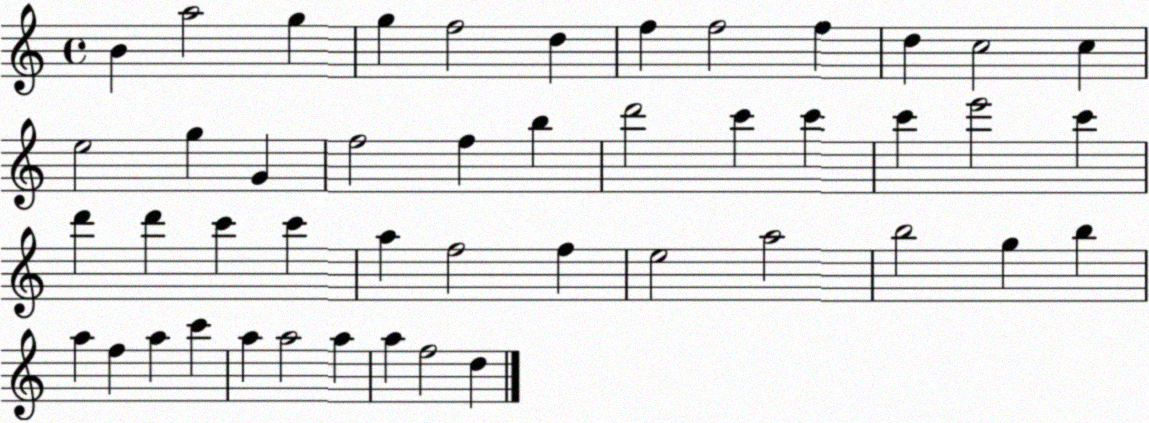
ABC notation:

X:1
T:
M:C
L:1/8
K:C
B2 a4 g2 | g2 f4 d2 | f2 f4 f2 | d2 c4 c2 |
e4 g2 G2 | f4 f2 b2 | d'4 c'2 c'2 | c'2 e'4 c'2 |
d'2 d'2 c'2 c'2 | a2 f4 f2 | e4 a4 | b4 g2 b2 |
a2 f2 a2 c'2 | a2 a4 a2 | a2 f4 d2 |]